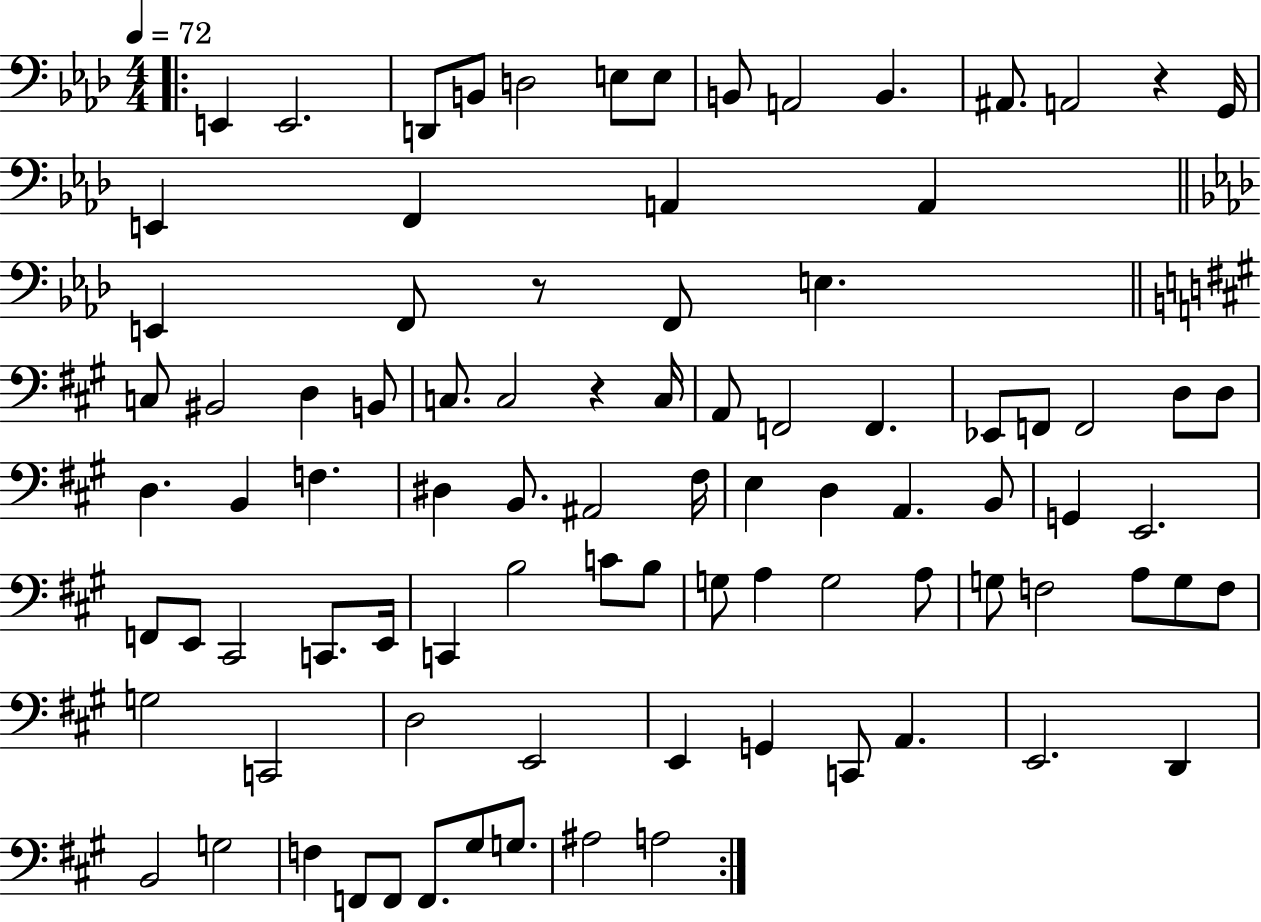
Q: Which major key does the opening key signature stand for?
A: Ab major